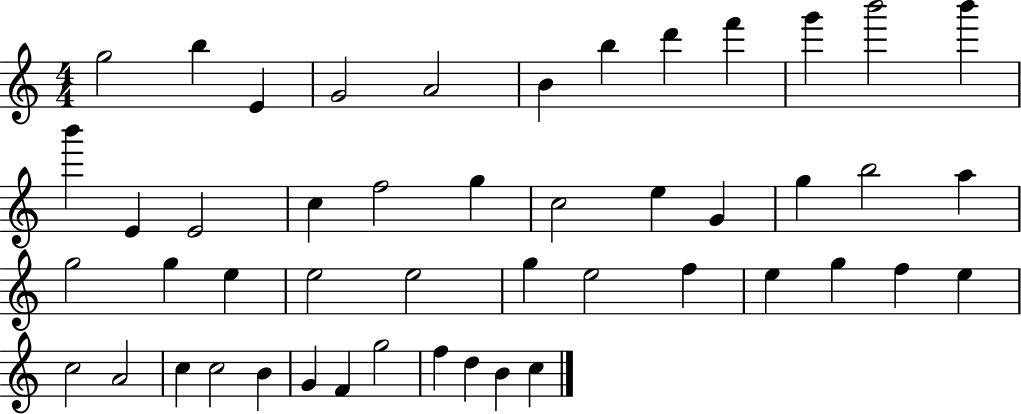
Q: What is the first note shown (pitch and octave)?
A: G5